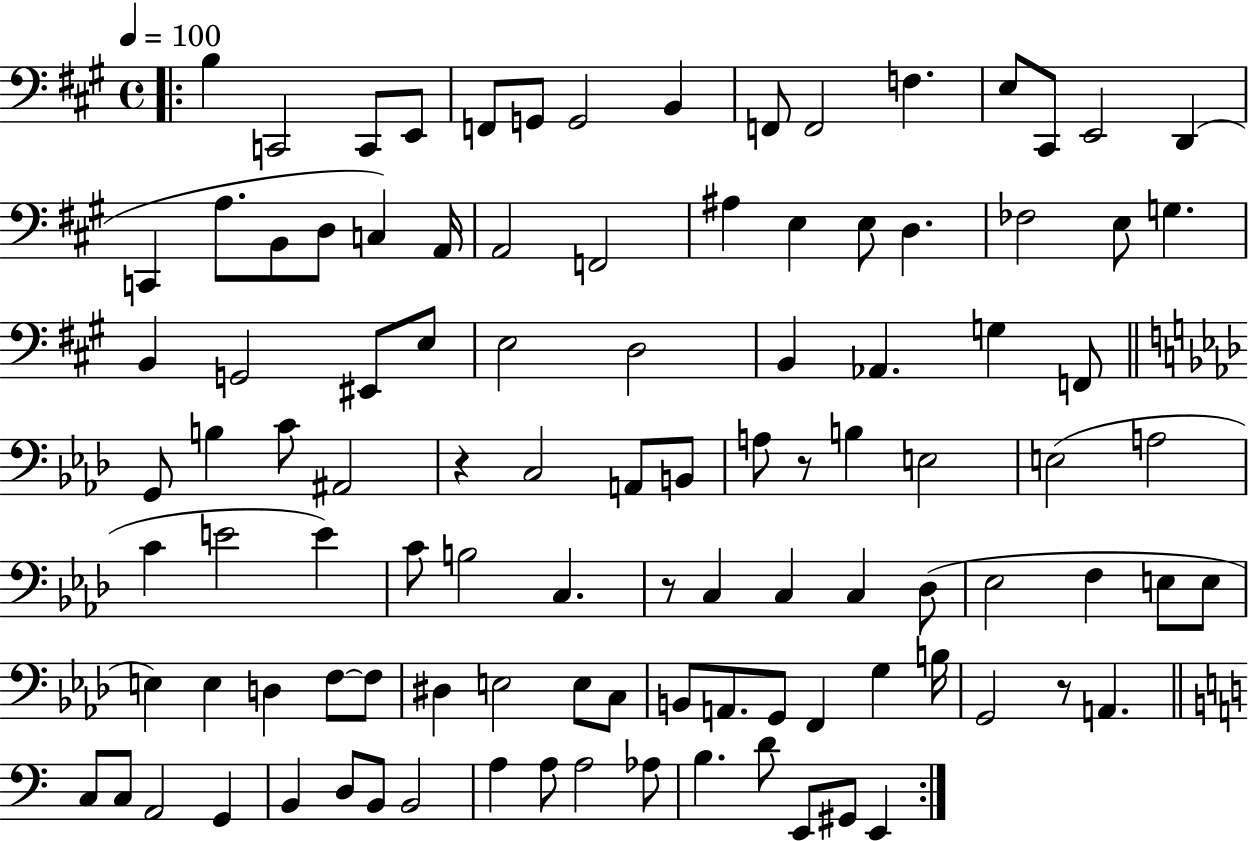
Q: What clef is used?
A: bass